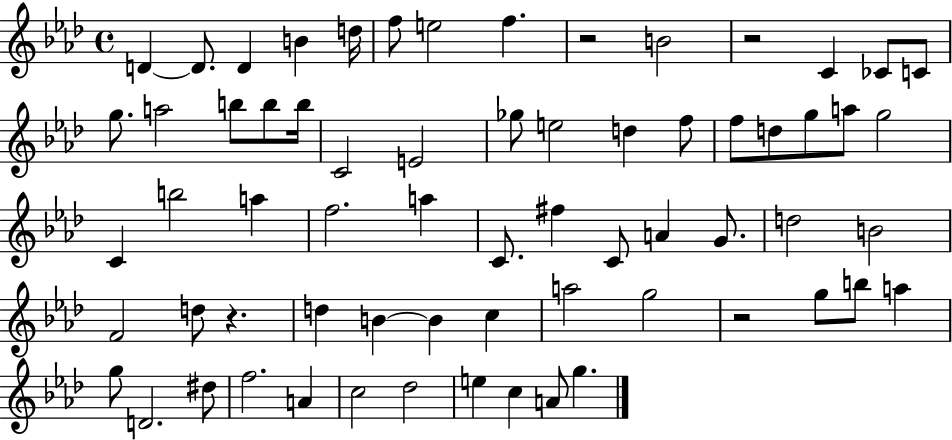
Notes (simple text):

D4/q D4/e. D4/q B4/q D5/s F5/e E5/h F5/q. R/h B4/h R/h C4/q Cb4/e C4/e G5/e. A5/h B5/e B5/e B5/s C4/h E4/h Gb5/e E5/h D5/q F5/e F5/e D5/e G5/e A5/e G5/h C4/q B5/h A5/q F5/h. A5/q C4/e. F#5/q C4/e A4/q G4/e. D5/h B4/h F4/h D5/e R/q. D5/q B4/q B4/q C5/q A5/h G5/h R/h G5/e B5/e A5/q G5/e D4/h. D#5/e F5/h. A4/q C5/h Db5/h E5/q C5/q A4/e G5/q.